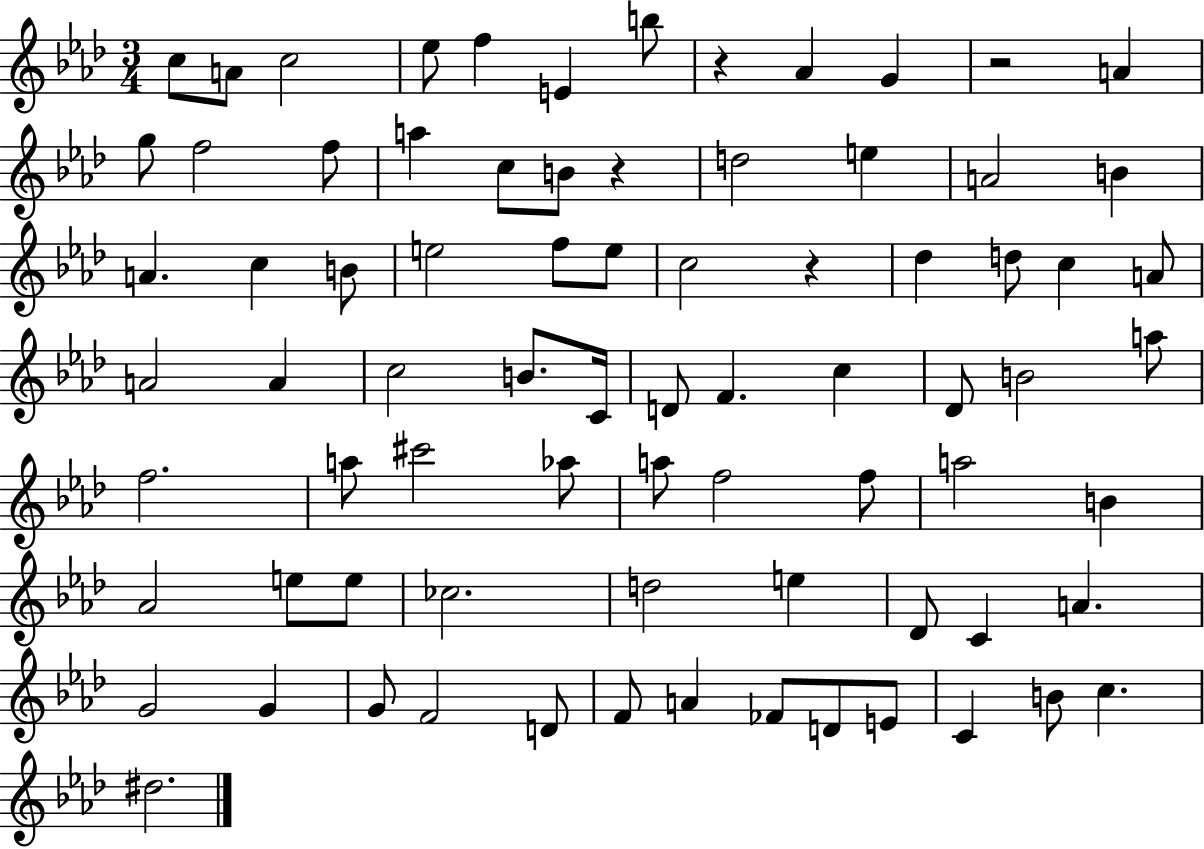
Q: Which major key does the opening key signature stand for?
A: Ab major